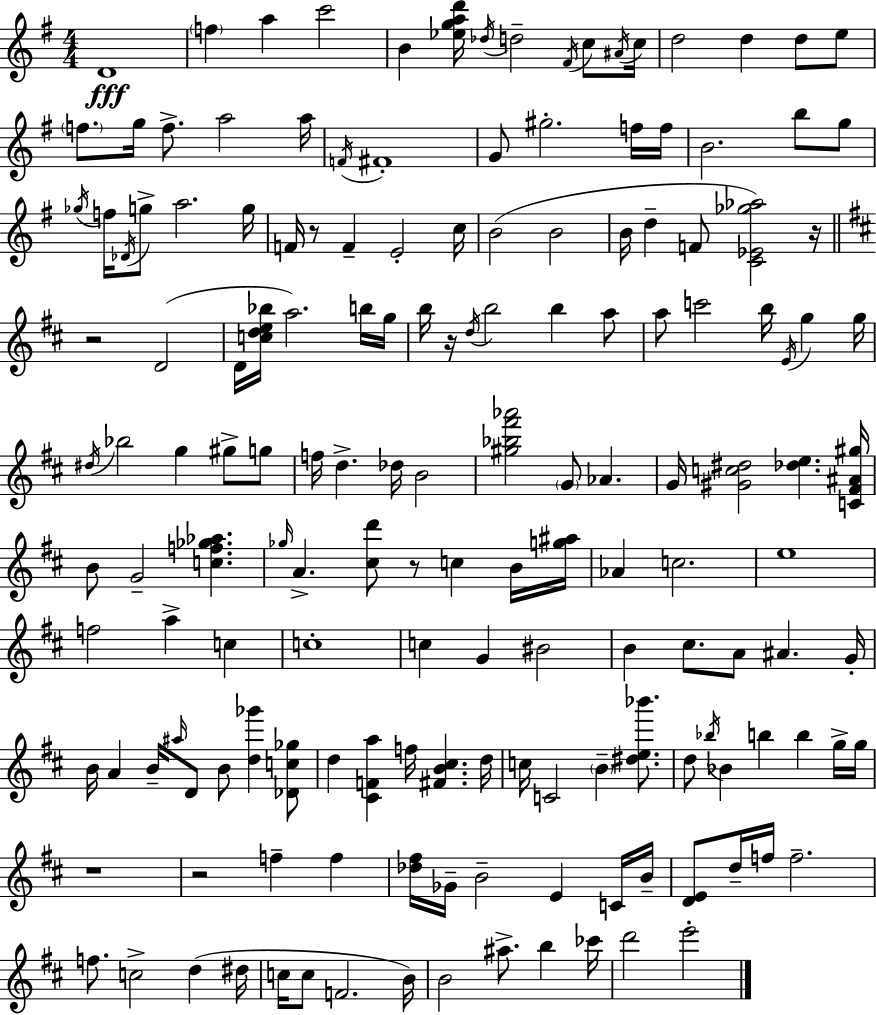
D4/w F5/q A5/q C6/h B4/q [Eb5,G5,A5,D6]/s {Db5/s} D5/h {F#4/s} C5/e {A#4/s} C5/s D5/h D5/q D5/e E5/e F5/e. G5/s F5/e. A5/h A5/s {F4/s} F#4/w G4/e G#5/h. F5/s F5/s B4/h. B5/e G5/e {Gb5/s} F5/s {Db4/s} G5/e A5/h. G5/s F4/s R/e F4/q E4/h C5/s B4/h B4/h B4/s D5/q F4/e [C4,Eb4,Gb5,Ab5]/h R/s R/h D4/h D4/s [C5,D5,E5,Bb5]/s A5/h. B5/s G5/s B5/s R/s {D5/s} B5/h B5/q A5/e A5/e C6/h B5/s {E4/s} G5/q G5/s {D#5/s} Bb5/h G5/q G#5/e G5/e F5/s D5/q. Db5/s B4/h [G#5,Bb5,F#6,Ab6]/h G4/e Ab4/q. G4/s [G#4,C5,D#5]/h [Db5,E5]/q. [C4,F#4,A#4,G#5]/s B4/e G4/h [C5,F5,Gb5,Ab5]/q. {Gb5/s} A4/q. [C#5,D6]/e R/e C5/q B4/s [G5,A#5]/s Ab4/q C5/h. E5/w F5/h A5/q C5/q C5/w C5/q G4/q B#4/h B4/q C#5/e. A4/e A#4/q. G4/s B4/s A4/q B4/s {A#5/s} D4/e B4/e [D5,Gb6]/q [Db4,C5,Gb5]/e D5/q [C#4,F4,A5]/q F5/s [F#4,B4,C#5]/q. D5/s C5/s C4/h B4/q [D#5,E5,Bb6]/e. D5/e {Bb5/s} Bb4/q B5/q B5/q G5/s G5/s R/w R/h F5/q F5/q [Db5,F#5]/s Gb4/s B4/h E4/q C4/s B4/s [D4,E4]/e D5/s F5/s F5/h. F5/e. C5/h D5/q D#5/s C5/s C5/e F4/h. B4/s B4/h A#5/e. B5/q Cb6/s D6/h E6/h